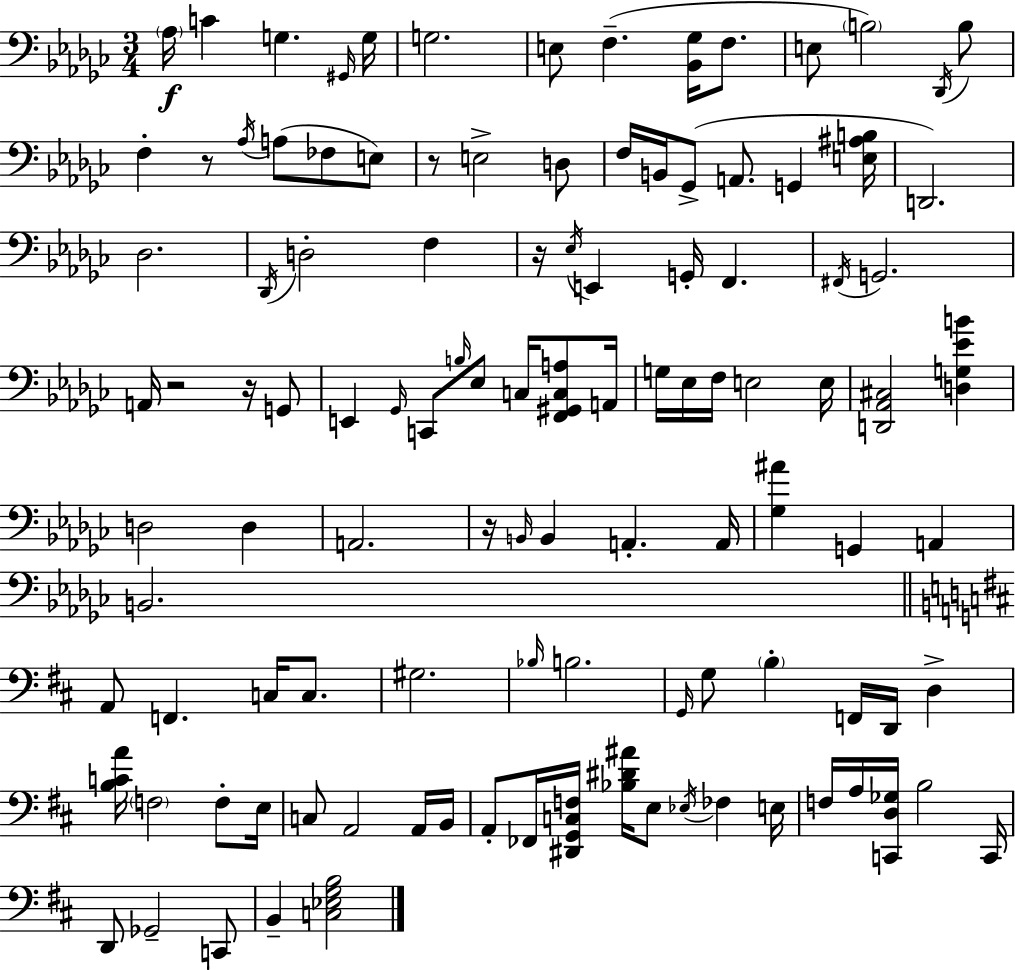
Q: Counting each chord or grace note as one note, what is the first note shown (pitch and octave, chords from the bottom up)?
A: Ab3